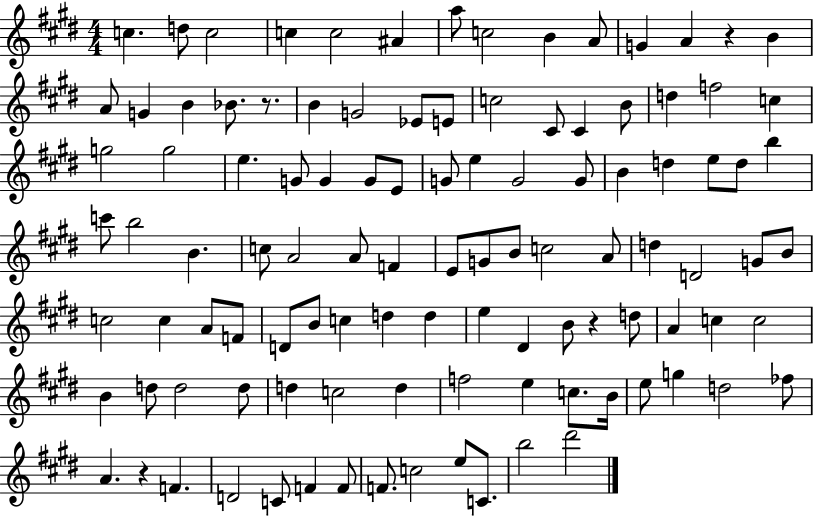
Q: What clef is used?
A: treble